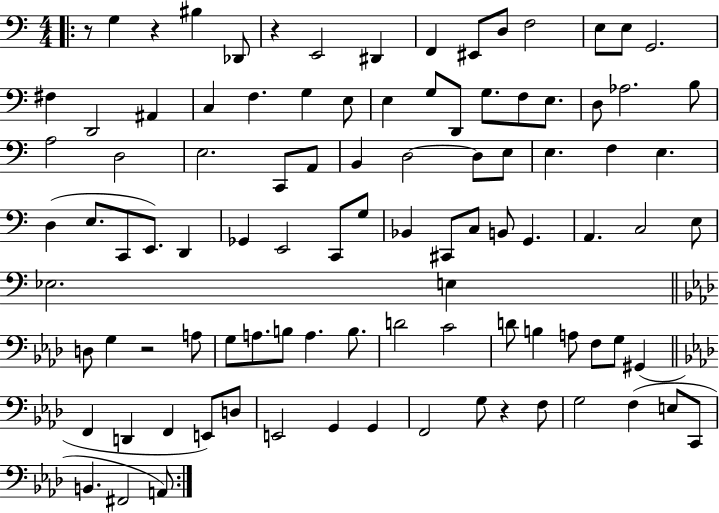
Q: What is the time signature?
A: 4/4